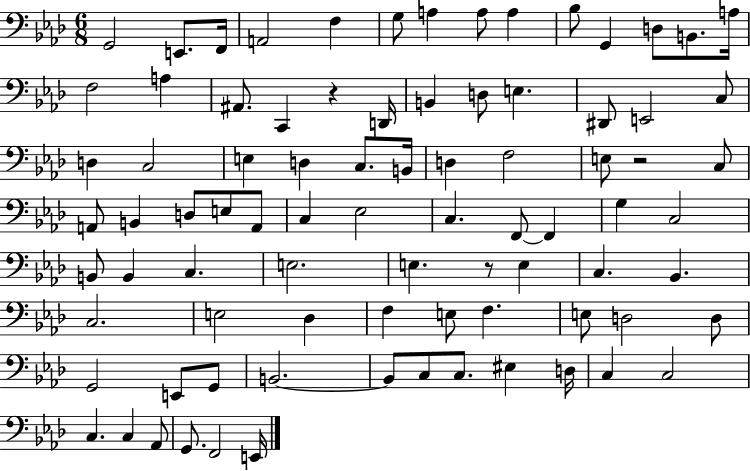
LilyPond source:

{
  \clef bass
  \numericTimeSignature
  \time 6/8
  \key aes \major
  g,2 e,8. f,16 | a,2 f4 | g8 a4 a8 a4 | bes8 g,4 d8 b,8. a16 | \break f2 a4 | ais,8. c,4 r4 d,16 | b,4 d8 e4. | dis,8 e,2 c8 | \break d4 c2 | e4 d4 c8. b,16 | d4 f2 | e8 r2 c8 | \break a,8 b,4 d8 e8 a,8 | c4 ees2 | c4. f,8~ f,4 | g4 c2 | \break b,8 b,4 c4. | e2. | e4. r8 e4 | c4. bes,4. | \break c2. | e2 des4 | f4 e8 f4. | e8 d2 d8 | \break g,2 e,8 g,8 | b,2.~ | b,8 c8 c8. eis4 d16 | c4 c2 | \break c4. c4 aes,8 | g,8. f,2 e,16 | \bar "|."
}